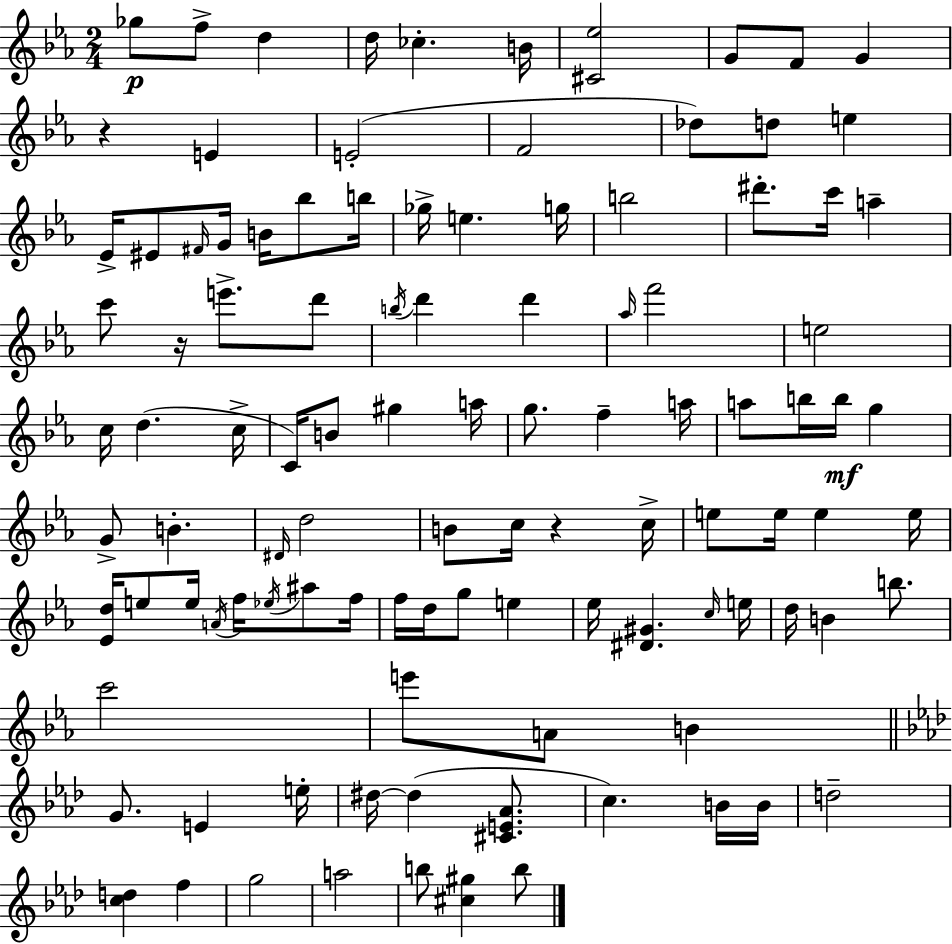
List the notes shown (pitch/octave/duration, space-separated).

Gb5/e F5/e D5/q D5/s Cb5/q. B4/s [C#4,Eb5]/h G4/e F4/e G4/q R/q E4/q E4/h F4/h Db5/e D5/e E5/q Eb4/s E#4/e {F#4/s} G4/s B4/s Bb5/e B5/s Gb5/s E5/q. G5/s B5/h D#6/e. C6/s A5/q C6/e R/s E6/e. D6/e {B5/s} D6/q D6/q {Ab5/s} F6/h E5/h C5/s D5/q. C5/s C4/s B4/e G#5/q A5/s G5/e. F5/q A5/s A5/e B5/s B5/s G5/q G4/e B4/q. {D#4/s} D5/h B4/e C5/s R/q C5/s E5/e E5/s E5/q E5/s [Eb4,D5]/s E5/e E5/s {A4/s} F5/s {Eb5/s} A#5/e F5/s F5/s D5/s G5/e E5/q Eb5/s [D#4,G#4]/q. {C5/s} E5/s D5/s B4/q B5/e. C6/h E6/e A4/e B4/q G4/e. E4/q E5/s D#5/s D#5/q [C#4,E4,Ab4]/e. C5/q. B4/s B4/s D5/h [C5,D5]/q F5/q G5/h A5/h B5/e [C#5,G#5]/q B5/e